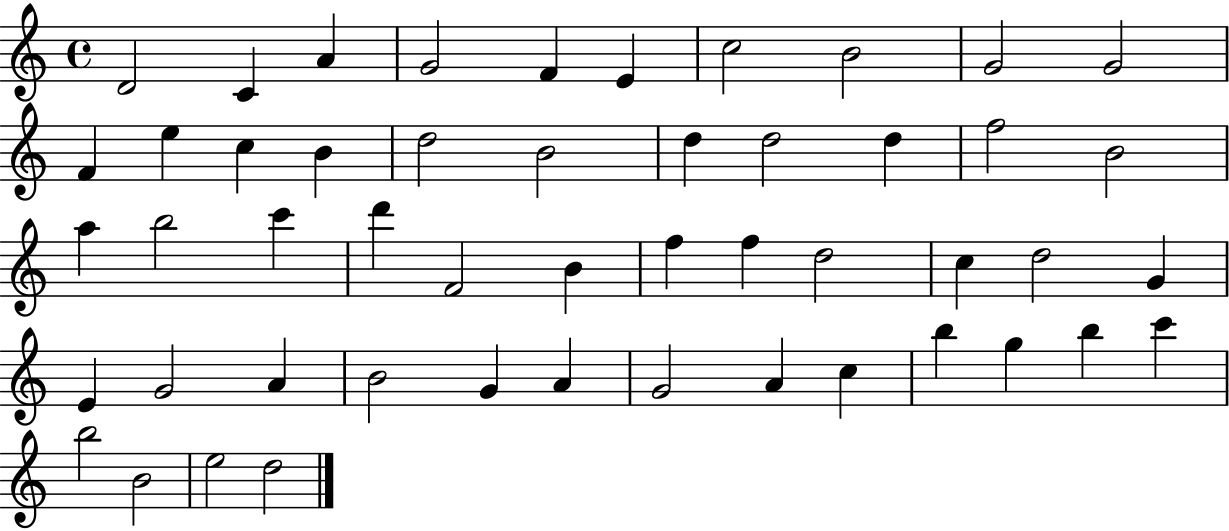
X:1
T:
M:C
L:1/8
K:C
D4 C2 A2 | G4 F2 E2 | c4 B4 | G4 G4 |
F2 e2 c2 B2 | d4 B4 | d2 d4 d2 | f4 B4 |
a2 b4 c'2 | d'2 F4 B2 | f2 f2 d4 | c2 d4 G2 |
E2 G4 A2 | B4 G2 A2 | G4 A2 c2 | b2 g2 b2 c'2 |
b4 B4 | e4 d4 |]